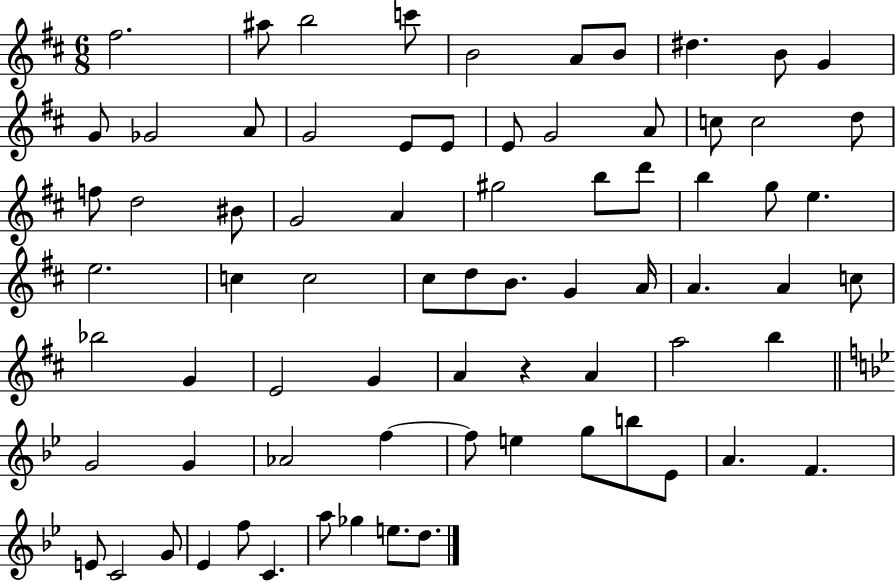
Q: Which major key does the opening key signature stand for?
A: D major